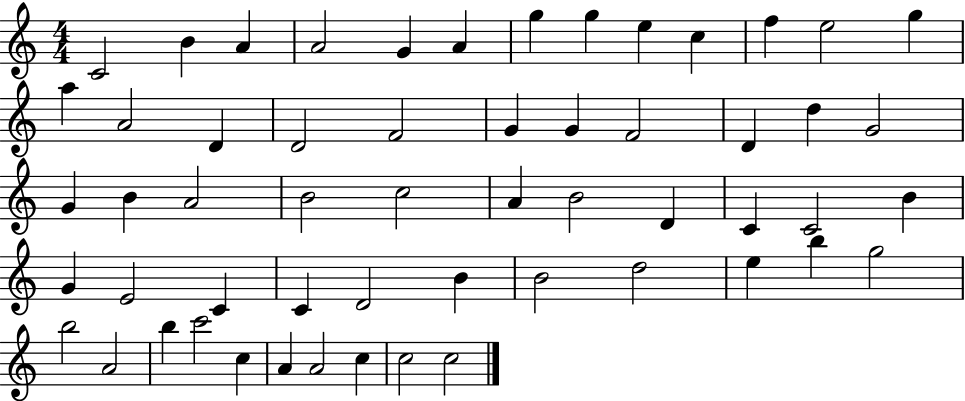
{
  \clef treble
  \numericTimeSignature
  \time 4/4
  \key c \major
  c'2 b'4 a'4 | a'2 g'4 a'4 | g''4 g''4 e''4 c''4 | f''4 e''2 g''4 | \break a''4 a'2 d'4 | d'2 f'2 | g'4 g'4 f'2 | d'4 d''4 g'2 | \break g'4 b'4 a'2 | b'2 c''2 | a'4 b'2 d'4 | c'4 c'2 b'4 | \break g'4 e'2 c'4 | c'4 d'2 b'4 | b'2 d''2 | e''4 b''4 g''2 | \break b''2 a'2 | b''4 c'''2 c''4 | a'4 a'2 c''4 | c''2 c''2 | \break \bar "|."
}